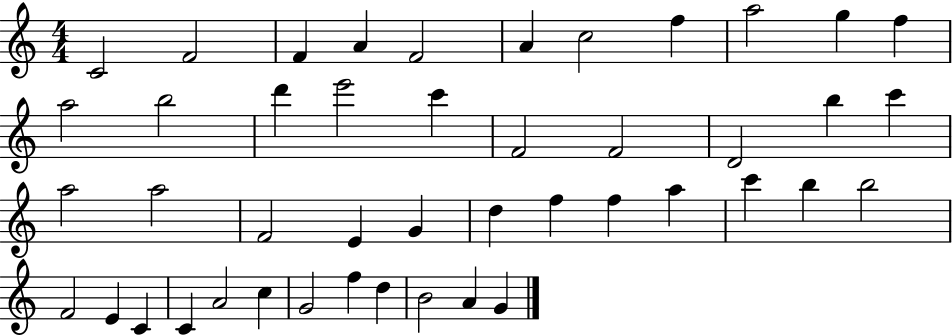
C4/h F4/h F4/q A4/q F4/h A4/q C5/h F5/q A5/h G5/q F5/q A5/h B5/h D6/q E6/h C6/q F4/h F4/h D4/h B5/q C6/q A5/h A5/h F4/h E4/q G4/q D5/q F5/q F5/q A5/q C6/q B5/q B5/h F4/h E4/q C4/q C4/q A4/h C5/q G4/h F5/q D5/q B4/h A4/q G4/q